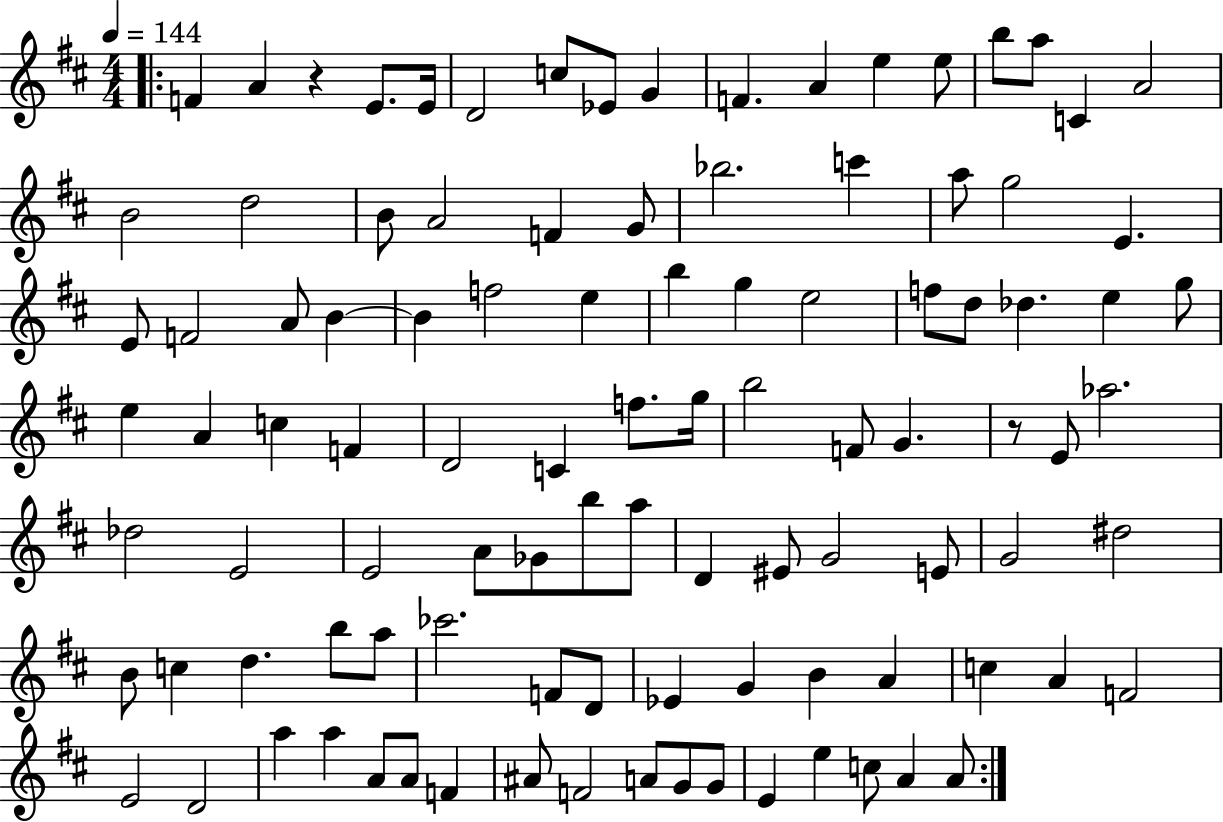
{
  \clef treble
  \numericTimeSignature
  \time 4/4
  \key d \major
  \tempo 4 = 144
  \repeat volta 2 { \bar ".|:" f'4 a'4 r4 e'8. e'16 | d'2 c''8 ees'8 g'4 | f'4. a'4 e''4 e''8 | b''8 a''8 c'4 a'2 | \break b'2 d''2 | b'8 a'2 f'4 g'8 | bes''2. c'''4 | a''8 g''2 e'4. | \break e'8 f'2 a'8 b'4~ | b'4 f''2 e''4 | b''4 g''4 e''2 | f''8 d''8 des''4. e''4 g''8 | \break e''4 a'4 c''4 f'4 | d'2 c'4 f''8. g''16 | b''2 f'8 g'4. | r8 e'8 aes''2. | \break des''2 e'2 | e'2 a'8 ges'8 b''8 a''8 | d'4 eis'8 g'2 e'8 | g'2 dis''2 | \break b'8 c''4 d''4. b''8 a''8 | ces'''2. f'8 d'8 | ees'4 g'4 b'4 a'4 | c''4 a'4 f'2 | \break e'2 d'2 | a''4 a''4 a'8 a'8 f'4 | ais'8 f'2 a'8 g'8 g'8 | e'4 e''4 c''8 a'4 a'8 | \break }
}